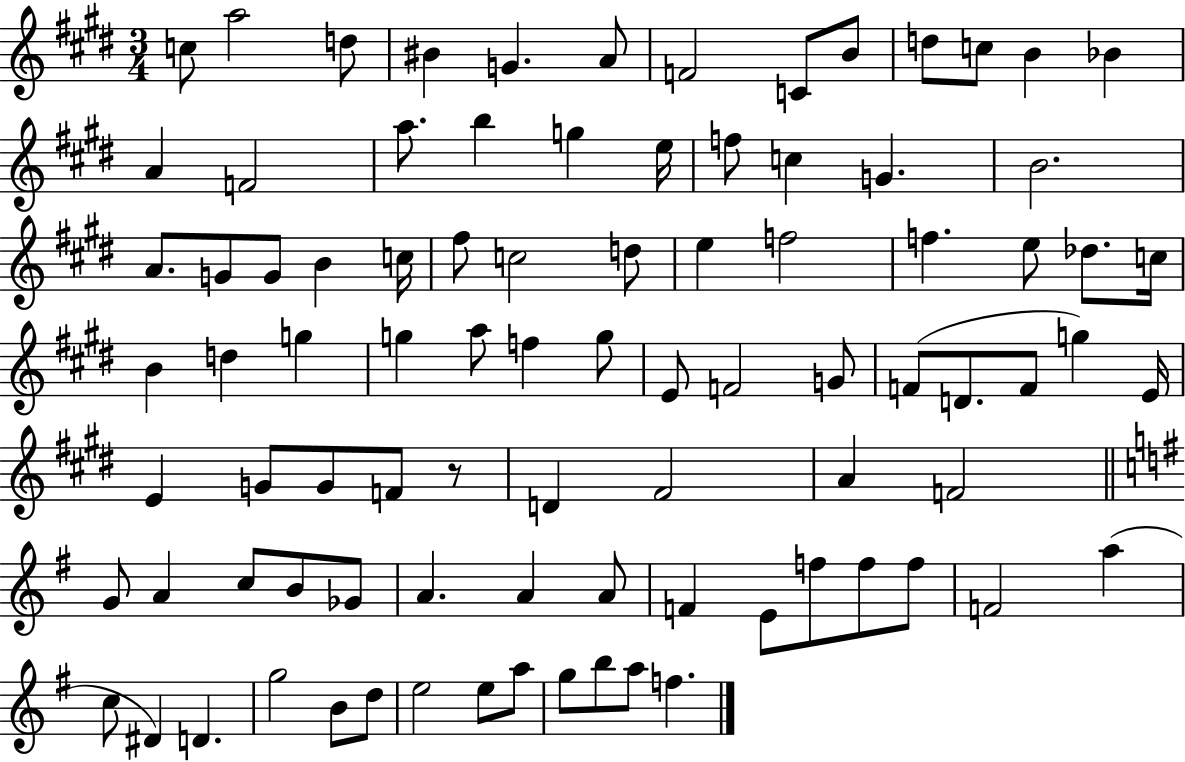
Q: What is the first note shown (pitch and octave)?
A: C5